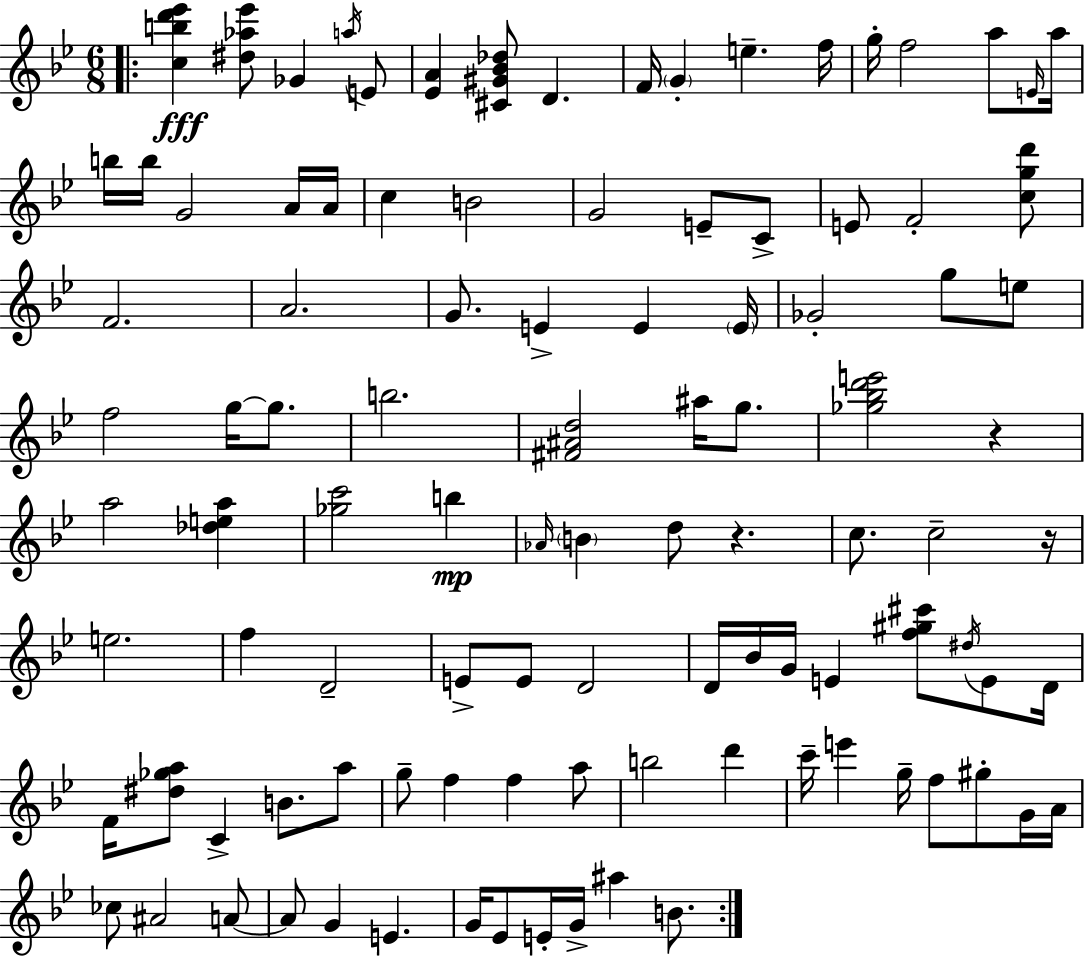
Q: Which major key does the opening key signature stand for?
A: Bb major